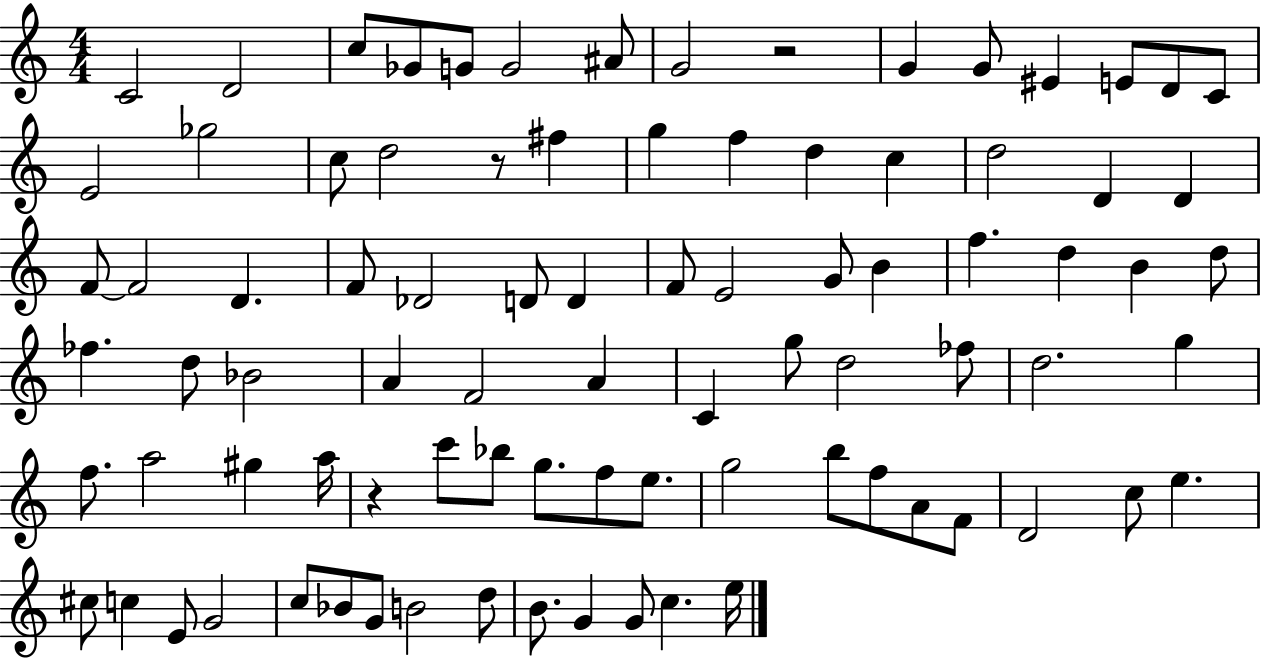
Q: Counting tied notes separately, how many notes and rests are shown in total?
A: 87